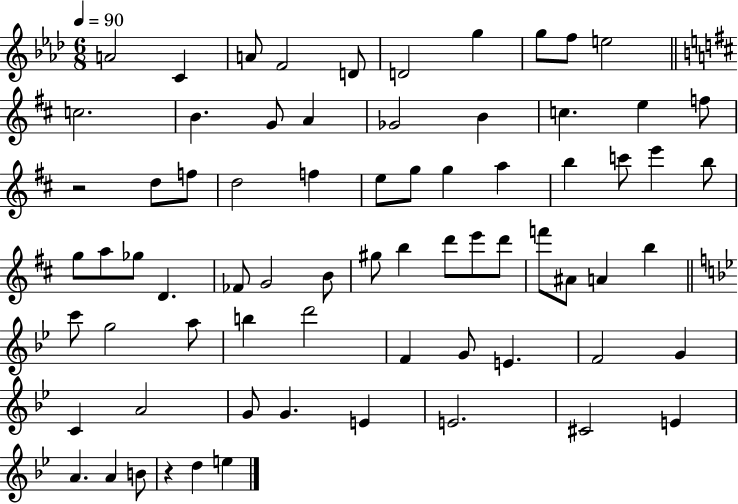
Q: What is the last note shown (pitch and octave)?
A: E5